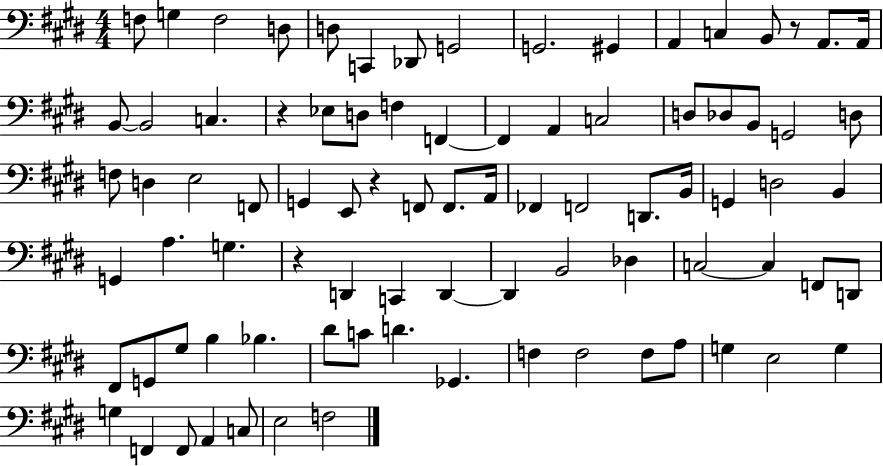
{
  \clef bass
  \numericTimeSignature
  \time 4/4
  \key e \major
  f8 g4 f2 d8 | d8 c,4 des,8 g,2 | g,2. gis,4 | a,4 c4 b,8 r8 a,8. a,16 | \break b,8~ b,2 c4. | r4 ees8 d8 f4 f,4~ | f,4 a,4 c2 | d8 des8 b,8 g,2 d8 | \break f8 d4 e2 f,8 | g,4 e,8 r4 f,8 f,8. a,16 | fes,4 f,2 d,8. b,16 | g,4 d2 b,4 | \break g,4 a4. g4. | r4 d,4 c,4 d,4~ | d,4 b,2 des4 | c2~ c4 f,8 d,8 | \break fis,8 g,8 gis8 b4 bes4. | dis'8 c'8 d'4. ges,4. | f4 f2 f8 a8 | g4 e2 g4 | \break g4 f,4 f,8 a,4 c8 | e2 f2 | \bar "|."
}